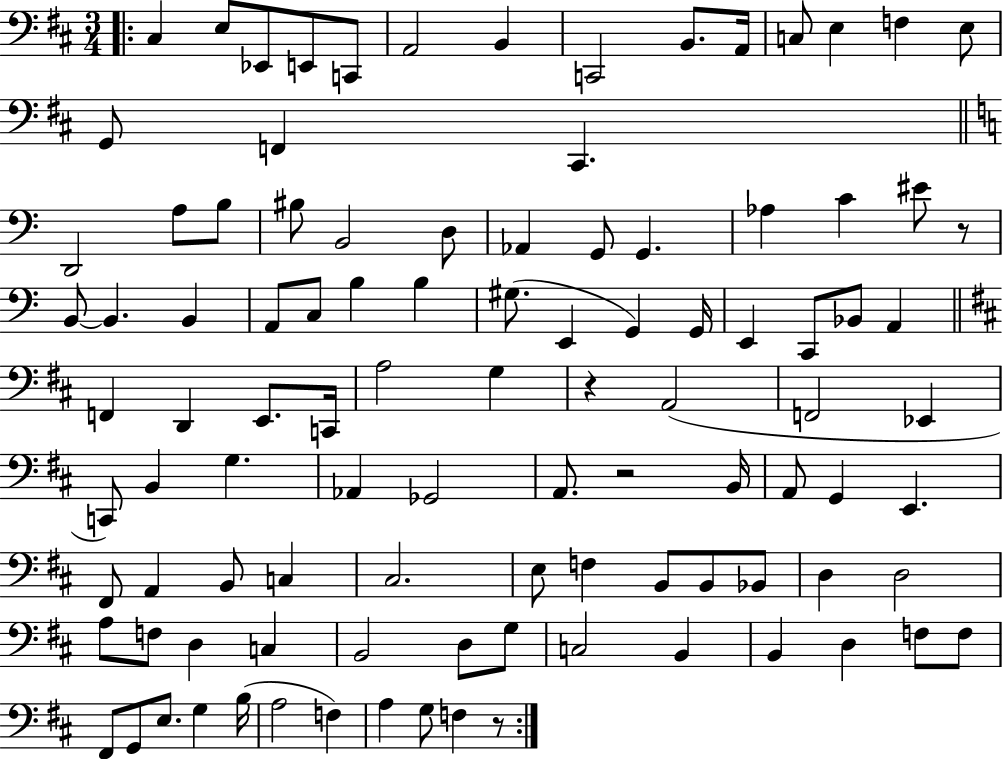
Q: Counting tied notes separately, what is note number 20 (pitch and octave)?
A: B3